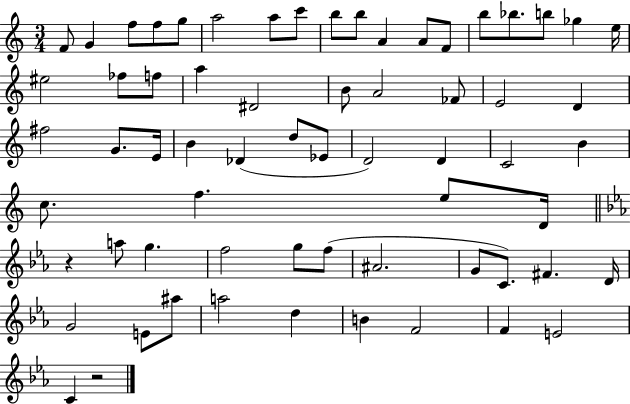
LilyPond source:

{
  \clef treble
  \numericTimeSignature
  \time 3/4
  \key c \major
  f'8 g'4 f''8 f''8 g''8 | a''2 a''8 c'''8 | b''8 b''8 a'4 a'8 f'8 | b''8 bes''8. b''8 ges''4 e''16 | \break eis''2 fes''8 f''8 | a''4 dis'2 | b'8 a'2 fes'8 | e'2 d'4 | \break fis''2 g'8. e'16 | b'4 des'4( d''8 ees'8 | d'2) d'4 | c'2 b'4 | \break c''8. f''4. e''8 d'16 | \bar "||" \break \key ees \major r4 a''8 g''4. | f''2 g''8 f''8( | ais'2. | g'8 c'8.) fis'4. d'16 | \break g'2 e'8 ais''8 | a''2 d''4 | b'4 f'2 | f'4 e'2 | \break c'4 r2 | \bar "|."
}